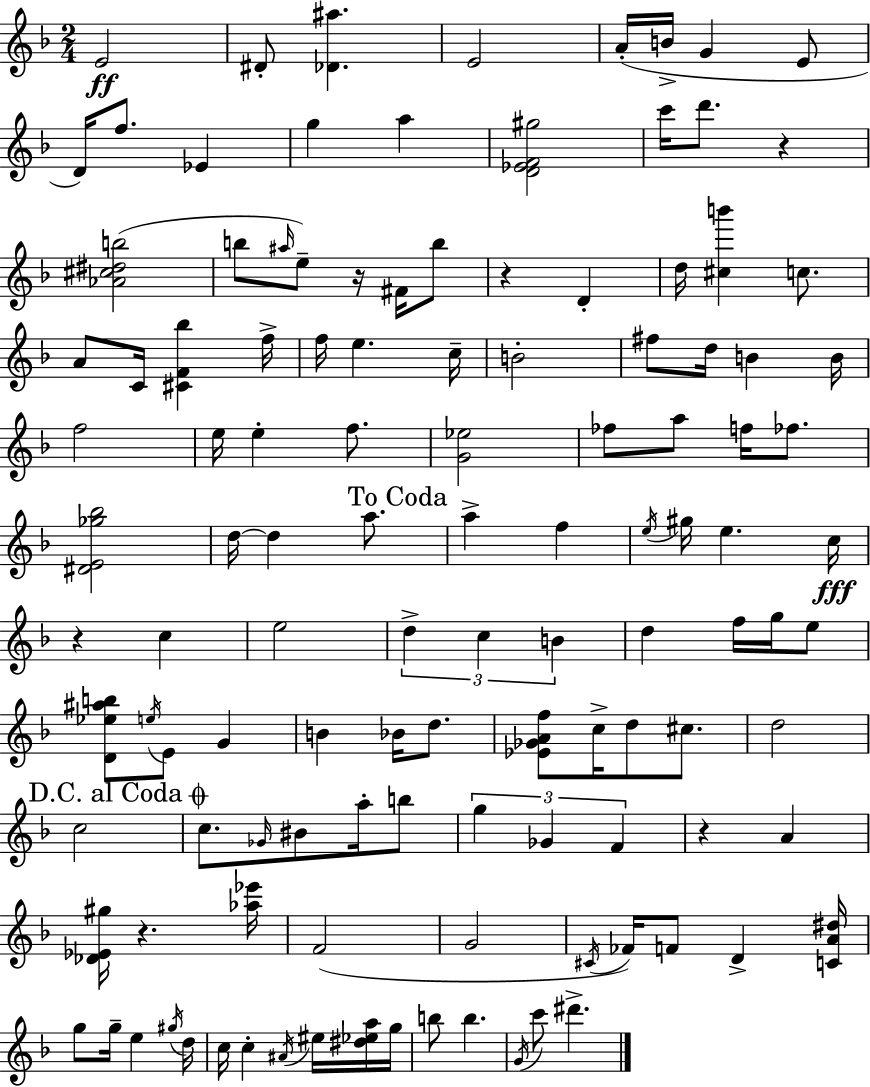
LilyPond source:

{
  \clef treble
  \numericTimeSignature
  \time 2/4
  \key d \minor
  e'2\ff | dis'8-. <des' ais''>4. | e'2 | a'16-.( b'16-> g'4 e'8 | \break d'16) f''8. ees'4 | g''4 a''4 | <d' ees' f' gis''>2 | c'''16 d'''8. r4 | \break <aes' cis'' dis'' b''>2( | b''8 \grace { ais''16 } e''8--) r16 fis'16 b''8 | r4 d'4-. | d''16 <cis'' b'''>4 c''8. | \break a'8 c'16 <cis' f' bes''>4 f''16-> | f''16 e''4. c''16-- | b'2-. | fis''8 d''16 b'4 b'16 | \break f''2 | e''16 e''4-. f''8. | <g' ees''>2 | fes''8 a''8 f''16 fes''8. | \break <dis' e' ges'' bes''>2 | d''16~ d''4 a''8. | \once \override Score.RehearsalMark.break-visibility = #begin-of-line-invisible \once \override Score.RehearsalMark.self-alignment-X = #RIGHT \mark "To Coda" a''4-> f''4 | \acciaccatura { e''16 } gis''16 e''4. c''16\fff | \break r4 c''4 | e''2 | \tuplet 3/2 { d''4-> c''4 b'4 } | d''4 f''16 g''16 e''8 | \break <d' ees'' ais'' b''>8 \acciaccatura { e''16 } e'8 g'4 | b'4 bes'16 d''8. | <ees' ges' a' f''>8 c''16-> d''8 cis''8. | d''2 | \break c''2 | \once \override Score.RehearsalMark.break-visibility = #begin-of-line-invisible \once \override Score.RehearsalMark.self-alignment-X = #RIGHT \mark "D.C. al Coda" <>^\markup { \musicglyph "scripts.coda" } c''8. \grace { ges'16 } bis'8 a''16-. b''8 | \tuplet 3/2 { g''4 ges'4 f'4 } | r4 a'4 | \break <des' ees' gis''>16 r4. <aes'' ees'''>16 | f'2( | g'2 | \acciaccatura { cis'16 }) fes'16 f'8 d'4-> <c' a' dis''>16 | \break g''8 g''16-- e''4 \acciaccatura { gis''16 } d''16 | c''16 c''4-. \acciaccatura { ais'16 } eis''16 <dis'' ees'' a''>16 g''16 | b''8 b''4. | \acciaccatura { g'16 } c'''8 dis'''4.-> | \break \bar "|."
}